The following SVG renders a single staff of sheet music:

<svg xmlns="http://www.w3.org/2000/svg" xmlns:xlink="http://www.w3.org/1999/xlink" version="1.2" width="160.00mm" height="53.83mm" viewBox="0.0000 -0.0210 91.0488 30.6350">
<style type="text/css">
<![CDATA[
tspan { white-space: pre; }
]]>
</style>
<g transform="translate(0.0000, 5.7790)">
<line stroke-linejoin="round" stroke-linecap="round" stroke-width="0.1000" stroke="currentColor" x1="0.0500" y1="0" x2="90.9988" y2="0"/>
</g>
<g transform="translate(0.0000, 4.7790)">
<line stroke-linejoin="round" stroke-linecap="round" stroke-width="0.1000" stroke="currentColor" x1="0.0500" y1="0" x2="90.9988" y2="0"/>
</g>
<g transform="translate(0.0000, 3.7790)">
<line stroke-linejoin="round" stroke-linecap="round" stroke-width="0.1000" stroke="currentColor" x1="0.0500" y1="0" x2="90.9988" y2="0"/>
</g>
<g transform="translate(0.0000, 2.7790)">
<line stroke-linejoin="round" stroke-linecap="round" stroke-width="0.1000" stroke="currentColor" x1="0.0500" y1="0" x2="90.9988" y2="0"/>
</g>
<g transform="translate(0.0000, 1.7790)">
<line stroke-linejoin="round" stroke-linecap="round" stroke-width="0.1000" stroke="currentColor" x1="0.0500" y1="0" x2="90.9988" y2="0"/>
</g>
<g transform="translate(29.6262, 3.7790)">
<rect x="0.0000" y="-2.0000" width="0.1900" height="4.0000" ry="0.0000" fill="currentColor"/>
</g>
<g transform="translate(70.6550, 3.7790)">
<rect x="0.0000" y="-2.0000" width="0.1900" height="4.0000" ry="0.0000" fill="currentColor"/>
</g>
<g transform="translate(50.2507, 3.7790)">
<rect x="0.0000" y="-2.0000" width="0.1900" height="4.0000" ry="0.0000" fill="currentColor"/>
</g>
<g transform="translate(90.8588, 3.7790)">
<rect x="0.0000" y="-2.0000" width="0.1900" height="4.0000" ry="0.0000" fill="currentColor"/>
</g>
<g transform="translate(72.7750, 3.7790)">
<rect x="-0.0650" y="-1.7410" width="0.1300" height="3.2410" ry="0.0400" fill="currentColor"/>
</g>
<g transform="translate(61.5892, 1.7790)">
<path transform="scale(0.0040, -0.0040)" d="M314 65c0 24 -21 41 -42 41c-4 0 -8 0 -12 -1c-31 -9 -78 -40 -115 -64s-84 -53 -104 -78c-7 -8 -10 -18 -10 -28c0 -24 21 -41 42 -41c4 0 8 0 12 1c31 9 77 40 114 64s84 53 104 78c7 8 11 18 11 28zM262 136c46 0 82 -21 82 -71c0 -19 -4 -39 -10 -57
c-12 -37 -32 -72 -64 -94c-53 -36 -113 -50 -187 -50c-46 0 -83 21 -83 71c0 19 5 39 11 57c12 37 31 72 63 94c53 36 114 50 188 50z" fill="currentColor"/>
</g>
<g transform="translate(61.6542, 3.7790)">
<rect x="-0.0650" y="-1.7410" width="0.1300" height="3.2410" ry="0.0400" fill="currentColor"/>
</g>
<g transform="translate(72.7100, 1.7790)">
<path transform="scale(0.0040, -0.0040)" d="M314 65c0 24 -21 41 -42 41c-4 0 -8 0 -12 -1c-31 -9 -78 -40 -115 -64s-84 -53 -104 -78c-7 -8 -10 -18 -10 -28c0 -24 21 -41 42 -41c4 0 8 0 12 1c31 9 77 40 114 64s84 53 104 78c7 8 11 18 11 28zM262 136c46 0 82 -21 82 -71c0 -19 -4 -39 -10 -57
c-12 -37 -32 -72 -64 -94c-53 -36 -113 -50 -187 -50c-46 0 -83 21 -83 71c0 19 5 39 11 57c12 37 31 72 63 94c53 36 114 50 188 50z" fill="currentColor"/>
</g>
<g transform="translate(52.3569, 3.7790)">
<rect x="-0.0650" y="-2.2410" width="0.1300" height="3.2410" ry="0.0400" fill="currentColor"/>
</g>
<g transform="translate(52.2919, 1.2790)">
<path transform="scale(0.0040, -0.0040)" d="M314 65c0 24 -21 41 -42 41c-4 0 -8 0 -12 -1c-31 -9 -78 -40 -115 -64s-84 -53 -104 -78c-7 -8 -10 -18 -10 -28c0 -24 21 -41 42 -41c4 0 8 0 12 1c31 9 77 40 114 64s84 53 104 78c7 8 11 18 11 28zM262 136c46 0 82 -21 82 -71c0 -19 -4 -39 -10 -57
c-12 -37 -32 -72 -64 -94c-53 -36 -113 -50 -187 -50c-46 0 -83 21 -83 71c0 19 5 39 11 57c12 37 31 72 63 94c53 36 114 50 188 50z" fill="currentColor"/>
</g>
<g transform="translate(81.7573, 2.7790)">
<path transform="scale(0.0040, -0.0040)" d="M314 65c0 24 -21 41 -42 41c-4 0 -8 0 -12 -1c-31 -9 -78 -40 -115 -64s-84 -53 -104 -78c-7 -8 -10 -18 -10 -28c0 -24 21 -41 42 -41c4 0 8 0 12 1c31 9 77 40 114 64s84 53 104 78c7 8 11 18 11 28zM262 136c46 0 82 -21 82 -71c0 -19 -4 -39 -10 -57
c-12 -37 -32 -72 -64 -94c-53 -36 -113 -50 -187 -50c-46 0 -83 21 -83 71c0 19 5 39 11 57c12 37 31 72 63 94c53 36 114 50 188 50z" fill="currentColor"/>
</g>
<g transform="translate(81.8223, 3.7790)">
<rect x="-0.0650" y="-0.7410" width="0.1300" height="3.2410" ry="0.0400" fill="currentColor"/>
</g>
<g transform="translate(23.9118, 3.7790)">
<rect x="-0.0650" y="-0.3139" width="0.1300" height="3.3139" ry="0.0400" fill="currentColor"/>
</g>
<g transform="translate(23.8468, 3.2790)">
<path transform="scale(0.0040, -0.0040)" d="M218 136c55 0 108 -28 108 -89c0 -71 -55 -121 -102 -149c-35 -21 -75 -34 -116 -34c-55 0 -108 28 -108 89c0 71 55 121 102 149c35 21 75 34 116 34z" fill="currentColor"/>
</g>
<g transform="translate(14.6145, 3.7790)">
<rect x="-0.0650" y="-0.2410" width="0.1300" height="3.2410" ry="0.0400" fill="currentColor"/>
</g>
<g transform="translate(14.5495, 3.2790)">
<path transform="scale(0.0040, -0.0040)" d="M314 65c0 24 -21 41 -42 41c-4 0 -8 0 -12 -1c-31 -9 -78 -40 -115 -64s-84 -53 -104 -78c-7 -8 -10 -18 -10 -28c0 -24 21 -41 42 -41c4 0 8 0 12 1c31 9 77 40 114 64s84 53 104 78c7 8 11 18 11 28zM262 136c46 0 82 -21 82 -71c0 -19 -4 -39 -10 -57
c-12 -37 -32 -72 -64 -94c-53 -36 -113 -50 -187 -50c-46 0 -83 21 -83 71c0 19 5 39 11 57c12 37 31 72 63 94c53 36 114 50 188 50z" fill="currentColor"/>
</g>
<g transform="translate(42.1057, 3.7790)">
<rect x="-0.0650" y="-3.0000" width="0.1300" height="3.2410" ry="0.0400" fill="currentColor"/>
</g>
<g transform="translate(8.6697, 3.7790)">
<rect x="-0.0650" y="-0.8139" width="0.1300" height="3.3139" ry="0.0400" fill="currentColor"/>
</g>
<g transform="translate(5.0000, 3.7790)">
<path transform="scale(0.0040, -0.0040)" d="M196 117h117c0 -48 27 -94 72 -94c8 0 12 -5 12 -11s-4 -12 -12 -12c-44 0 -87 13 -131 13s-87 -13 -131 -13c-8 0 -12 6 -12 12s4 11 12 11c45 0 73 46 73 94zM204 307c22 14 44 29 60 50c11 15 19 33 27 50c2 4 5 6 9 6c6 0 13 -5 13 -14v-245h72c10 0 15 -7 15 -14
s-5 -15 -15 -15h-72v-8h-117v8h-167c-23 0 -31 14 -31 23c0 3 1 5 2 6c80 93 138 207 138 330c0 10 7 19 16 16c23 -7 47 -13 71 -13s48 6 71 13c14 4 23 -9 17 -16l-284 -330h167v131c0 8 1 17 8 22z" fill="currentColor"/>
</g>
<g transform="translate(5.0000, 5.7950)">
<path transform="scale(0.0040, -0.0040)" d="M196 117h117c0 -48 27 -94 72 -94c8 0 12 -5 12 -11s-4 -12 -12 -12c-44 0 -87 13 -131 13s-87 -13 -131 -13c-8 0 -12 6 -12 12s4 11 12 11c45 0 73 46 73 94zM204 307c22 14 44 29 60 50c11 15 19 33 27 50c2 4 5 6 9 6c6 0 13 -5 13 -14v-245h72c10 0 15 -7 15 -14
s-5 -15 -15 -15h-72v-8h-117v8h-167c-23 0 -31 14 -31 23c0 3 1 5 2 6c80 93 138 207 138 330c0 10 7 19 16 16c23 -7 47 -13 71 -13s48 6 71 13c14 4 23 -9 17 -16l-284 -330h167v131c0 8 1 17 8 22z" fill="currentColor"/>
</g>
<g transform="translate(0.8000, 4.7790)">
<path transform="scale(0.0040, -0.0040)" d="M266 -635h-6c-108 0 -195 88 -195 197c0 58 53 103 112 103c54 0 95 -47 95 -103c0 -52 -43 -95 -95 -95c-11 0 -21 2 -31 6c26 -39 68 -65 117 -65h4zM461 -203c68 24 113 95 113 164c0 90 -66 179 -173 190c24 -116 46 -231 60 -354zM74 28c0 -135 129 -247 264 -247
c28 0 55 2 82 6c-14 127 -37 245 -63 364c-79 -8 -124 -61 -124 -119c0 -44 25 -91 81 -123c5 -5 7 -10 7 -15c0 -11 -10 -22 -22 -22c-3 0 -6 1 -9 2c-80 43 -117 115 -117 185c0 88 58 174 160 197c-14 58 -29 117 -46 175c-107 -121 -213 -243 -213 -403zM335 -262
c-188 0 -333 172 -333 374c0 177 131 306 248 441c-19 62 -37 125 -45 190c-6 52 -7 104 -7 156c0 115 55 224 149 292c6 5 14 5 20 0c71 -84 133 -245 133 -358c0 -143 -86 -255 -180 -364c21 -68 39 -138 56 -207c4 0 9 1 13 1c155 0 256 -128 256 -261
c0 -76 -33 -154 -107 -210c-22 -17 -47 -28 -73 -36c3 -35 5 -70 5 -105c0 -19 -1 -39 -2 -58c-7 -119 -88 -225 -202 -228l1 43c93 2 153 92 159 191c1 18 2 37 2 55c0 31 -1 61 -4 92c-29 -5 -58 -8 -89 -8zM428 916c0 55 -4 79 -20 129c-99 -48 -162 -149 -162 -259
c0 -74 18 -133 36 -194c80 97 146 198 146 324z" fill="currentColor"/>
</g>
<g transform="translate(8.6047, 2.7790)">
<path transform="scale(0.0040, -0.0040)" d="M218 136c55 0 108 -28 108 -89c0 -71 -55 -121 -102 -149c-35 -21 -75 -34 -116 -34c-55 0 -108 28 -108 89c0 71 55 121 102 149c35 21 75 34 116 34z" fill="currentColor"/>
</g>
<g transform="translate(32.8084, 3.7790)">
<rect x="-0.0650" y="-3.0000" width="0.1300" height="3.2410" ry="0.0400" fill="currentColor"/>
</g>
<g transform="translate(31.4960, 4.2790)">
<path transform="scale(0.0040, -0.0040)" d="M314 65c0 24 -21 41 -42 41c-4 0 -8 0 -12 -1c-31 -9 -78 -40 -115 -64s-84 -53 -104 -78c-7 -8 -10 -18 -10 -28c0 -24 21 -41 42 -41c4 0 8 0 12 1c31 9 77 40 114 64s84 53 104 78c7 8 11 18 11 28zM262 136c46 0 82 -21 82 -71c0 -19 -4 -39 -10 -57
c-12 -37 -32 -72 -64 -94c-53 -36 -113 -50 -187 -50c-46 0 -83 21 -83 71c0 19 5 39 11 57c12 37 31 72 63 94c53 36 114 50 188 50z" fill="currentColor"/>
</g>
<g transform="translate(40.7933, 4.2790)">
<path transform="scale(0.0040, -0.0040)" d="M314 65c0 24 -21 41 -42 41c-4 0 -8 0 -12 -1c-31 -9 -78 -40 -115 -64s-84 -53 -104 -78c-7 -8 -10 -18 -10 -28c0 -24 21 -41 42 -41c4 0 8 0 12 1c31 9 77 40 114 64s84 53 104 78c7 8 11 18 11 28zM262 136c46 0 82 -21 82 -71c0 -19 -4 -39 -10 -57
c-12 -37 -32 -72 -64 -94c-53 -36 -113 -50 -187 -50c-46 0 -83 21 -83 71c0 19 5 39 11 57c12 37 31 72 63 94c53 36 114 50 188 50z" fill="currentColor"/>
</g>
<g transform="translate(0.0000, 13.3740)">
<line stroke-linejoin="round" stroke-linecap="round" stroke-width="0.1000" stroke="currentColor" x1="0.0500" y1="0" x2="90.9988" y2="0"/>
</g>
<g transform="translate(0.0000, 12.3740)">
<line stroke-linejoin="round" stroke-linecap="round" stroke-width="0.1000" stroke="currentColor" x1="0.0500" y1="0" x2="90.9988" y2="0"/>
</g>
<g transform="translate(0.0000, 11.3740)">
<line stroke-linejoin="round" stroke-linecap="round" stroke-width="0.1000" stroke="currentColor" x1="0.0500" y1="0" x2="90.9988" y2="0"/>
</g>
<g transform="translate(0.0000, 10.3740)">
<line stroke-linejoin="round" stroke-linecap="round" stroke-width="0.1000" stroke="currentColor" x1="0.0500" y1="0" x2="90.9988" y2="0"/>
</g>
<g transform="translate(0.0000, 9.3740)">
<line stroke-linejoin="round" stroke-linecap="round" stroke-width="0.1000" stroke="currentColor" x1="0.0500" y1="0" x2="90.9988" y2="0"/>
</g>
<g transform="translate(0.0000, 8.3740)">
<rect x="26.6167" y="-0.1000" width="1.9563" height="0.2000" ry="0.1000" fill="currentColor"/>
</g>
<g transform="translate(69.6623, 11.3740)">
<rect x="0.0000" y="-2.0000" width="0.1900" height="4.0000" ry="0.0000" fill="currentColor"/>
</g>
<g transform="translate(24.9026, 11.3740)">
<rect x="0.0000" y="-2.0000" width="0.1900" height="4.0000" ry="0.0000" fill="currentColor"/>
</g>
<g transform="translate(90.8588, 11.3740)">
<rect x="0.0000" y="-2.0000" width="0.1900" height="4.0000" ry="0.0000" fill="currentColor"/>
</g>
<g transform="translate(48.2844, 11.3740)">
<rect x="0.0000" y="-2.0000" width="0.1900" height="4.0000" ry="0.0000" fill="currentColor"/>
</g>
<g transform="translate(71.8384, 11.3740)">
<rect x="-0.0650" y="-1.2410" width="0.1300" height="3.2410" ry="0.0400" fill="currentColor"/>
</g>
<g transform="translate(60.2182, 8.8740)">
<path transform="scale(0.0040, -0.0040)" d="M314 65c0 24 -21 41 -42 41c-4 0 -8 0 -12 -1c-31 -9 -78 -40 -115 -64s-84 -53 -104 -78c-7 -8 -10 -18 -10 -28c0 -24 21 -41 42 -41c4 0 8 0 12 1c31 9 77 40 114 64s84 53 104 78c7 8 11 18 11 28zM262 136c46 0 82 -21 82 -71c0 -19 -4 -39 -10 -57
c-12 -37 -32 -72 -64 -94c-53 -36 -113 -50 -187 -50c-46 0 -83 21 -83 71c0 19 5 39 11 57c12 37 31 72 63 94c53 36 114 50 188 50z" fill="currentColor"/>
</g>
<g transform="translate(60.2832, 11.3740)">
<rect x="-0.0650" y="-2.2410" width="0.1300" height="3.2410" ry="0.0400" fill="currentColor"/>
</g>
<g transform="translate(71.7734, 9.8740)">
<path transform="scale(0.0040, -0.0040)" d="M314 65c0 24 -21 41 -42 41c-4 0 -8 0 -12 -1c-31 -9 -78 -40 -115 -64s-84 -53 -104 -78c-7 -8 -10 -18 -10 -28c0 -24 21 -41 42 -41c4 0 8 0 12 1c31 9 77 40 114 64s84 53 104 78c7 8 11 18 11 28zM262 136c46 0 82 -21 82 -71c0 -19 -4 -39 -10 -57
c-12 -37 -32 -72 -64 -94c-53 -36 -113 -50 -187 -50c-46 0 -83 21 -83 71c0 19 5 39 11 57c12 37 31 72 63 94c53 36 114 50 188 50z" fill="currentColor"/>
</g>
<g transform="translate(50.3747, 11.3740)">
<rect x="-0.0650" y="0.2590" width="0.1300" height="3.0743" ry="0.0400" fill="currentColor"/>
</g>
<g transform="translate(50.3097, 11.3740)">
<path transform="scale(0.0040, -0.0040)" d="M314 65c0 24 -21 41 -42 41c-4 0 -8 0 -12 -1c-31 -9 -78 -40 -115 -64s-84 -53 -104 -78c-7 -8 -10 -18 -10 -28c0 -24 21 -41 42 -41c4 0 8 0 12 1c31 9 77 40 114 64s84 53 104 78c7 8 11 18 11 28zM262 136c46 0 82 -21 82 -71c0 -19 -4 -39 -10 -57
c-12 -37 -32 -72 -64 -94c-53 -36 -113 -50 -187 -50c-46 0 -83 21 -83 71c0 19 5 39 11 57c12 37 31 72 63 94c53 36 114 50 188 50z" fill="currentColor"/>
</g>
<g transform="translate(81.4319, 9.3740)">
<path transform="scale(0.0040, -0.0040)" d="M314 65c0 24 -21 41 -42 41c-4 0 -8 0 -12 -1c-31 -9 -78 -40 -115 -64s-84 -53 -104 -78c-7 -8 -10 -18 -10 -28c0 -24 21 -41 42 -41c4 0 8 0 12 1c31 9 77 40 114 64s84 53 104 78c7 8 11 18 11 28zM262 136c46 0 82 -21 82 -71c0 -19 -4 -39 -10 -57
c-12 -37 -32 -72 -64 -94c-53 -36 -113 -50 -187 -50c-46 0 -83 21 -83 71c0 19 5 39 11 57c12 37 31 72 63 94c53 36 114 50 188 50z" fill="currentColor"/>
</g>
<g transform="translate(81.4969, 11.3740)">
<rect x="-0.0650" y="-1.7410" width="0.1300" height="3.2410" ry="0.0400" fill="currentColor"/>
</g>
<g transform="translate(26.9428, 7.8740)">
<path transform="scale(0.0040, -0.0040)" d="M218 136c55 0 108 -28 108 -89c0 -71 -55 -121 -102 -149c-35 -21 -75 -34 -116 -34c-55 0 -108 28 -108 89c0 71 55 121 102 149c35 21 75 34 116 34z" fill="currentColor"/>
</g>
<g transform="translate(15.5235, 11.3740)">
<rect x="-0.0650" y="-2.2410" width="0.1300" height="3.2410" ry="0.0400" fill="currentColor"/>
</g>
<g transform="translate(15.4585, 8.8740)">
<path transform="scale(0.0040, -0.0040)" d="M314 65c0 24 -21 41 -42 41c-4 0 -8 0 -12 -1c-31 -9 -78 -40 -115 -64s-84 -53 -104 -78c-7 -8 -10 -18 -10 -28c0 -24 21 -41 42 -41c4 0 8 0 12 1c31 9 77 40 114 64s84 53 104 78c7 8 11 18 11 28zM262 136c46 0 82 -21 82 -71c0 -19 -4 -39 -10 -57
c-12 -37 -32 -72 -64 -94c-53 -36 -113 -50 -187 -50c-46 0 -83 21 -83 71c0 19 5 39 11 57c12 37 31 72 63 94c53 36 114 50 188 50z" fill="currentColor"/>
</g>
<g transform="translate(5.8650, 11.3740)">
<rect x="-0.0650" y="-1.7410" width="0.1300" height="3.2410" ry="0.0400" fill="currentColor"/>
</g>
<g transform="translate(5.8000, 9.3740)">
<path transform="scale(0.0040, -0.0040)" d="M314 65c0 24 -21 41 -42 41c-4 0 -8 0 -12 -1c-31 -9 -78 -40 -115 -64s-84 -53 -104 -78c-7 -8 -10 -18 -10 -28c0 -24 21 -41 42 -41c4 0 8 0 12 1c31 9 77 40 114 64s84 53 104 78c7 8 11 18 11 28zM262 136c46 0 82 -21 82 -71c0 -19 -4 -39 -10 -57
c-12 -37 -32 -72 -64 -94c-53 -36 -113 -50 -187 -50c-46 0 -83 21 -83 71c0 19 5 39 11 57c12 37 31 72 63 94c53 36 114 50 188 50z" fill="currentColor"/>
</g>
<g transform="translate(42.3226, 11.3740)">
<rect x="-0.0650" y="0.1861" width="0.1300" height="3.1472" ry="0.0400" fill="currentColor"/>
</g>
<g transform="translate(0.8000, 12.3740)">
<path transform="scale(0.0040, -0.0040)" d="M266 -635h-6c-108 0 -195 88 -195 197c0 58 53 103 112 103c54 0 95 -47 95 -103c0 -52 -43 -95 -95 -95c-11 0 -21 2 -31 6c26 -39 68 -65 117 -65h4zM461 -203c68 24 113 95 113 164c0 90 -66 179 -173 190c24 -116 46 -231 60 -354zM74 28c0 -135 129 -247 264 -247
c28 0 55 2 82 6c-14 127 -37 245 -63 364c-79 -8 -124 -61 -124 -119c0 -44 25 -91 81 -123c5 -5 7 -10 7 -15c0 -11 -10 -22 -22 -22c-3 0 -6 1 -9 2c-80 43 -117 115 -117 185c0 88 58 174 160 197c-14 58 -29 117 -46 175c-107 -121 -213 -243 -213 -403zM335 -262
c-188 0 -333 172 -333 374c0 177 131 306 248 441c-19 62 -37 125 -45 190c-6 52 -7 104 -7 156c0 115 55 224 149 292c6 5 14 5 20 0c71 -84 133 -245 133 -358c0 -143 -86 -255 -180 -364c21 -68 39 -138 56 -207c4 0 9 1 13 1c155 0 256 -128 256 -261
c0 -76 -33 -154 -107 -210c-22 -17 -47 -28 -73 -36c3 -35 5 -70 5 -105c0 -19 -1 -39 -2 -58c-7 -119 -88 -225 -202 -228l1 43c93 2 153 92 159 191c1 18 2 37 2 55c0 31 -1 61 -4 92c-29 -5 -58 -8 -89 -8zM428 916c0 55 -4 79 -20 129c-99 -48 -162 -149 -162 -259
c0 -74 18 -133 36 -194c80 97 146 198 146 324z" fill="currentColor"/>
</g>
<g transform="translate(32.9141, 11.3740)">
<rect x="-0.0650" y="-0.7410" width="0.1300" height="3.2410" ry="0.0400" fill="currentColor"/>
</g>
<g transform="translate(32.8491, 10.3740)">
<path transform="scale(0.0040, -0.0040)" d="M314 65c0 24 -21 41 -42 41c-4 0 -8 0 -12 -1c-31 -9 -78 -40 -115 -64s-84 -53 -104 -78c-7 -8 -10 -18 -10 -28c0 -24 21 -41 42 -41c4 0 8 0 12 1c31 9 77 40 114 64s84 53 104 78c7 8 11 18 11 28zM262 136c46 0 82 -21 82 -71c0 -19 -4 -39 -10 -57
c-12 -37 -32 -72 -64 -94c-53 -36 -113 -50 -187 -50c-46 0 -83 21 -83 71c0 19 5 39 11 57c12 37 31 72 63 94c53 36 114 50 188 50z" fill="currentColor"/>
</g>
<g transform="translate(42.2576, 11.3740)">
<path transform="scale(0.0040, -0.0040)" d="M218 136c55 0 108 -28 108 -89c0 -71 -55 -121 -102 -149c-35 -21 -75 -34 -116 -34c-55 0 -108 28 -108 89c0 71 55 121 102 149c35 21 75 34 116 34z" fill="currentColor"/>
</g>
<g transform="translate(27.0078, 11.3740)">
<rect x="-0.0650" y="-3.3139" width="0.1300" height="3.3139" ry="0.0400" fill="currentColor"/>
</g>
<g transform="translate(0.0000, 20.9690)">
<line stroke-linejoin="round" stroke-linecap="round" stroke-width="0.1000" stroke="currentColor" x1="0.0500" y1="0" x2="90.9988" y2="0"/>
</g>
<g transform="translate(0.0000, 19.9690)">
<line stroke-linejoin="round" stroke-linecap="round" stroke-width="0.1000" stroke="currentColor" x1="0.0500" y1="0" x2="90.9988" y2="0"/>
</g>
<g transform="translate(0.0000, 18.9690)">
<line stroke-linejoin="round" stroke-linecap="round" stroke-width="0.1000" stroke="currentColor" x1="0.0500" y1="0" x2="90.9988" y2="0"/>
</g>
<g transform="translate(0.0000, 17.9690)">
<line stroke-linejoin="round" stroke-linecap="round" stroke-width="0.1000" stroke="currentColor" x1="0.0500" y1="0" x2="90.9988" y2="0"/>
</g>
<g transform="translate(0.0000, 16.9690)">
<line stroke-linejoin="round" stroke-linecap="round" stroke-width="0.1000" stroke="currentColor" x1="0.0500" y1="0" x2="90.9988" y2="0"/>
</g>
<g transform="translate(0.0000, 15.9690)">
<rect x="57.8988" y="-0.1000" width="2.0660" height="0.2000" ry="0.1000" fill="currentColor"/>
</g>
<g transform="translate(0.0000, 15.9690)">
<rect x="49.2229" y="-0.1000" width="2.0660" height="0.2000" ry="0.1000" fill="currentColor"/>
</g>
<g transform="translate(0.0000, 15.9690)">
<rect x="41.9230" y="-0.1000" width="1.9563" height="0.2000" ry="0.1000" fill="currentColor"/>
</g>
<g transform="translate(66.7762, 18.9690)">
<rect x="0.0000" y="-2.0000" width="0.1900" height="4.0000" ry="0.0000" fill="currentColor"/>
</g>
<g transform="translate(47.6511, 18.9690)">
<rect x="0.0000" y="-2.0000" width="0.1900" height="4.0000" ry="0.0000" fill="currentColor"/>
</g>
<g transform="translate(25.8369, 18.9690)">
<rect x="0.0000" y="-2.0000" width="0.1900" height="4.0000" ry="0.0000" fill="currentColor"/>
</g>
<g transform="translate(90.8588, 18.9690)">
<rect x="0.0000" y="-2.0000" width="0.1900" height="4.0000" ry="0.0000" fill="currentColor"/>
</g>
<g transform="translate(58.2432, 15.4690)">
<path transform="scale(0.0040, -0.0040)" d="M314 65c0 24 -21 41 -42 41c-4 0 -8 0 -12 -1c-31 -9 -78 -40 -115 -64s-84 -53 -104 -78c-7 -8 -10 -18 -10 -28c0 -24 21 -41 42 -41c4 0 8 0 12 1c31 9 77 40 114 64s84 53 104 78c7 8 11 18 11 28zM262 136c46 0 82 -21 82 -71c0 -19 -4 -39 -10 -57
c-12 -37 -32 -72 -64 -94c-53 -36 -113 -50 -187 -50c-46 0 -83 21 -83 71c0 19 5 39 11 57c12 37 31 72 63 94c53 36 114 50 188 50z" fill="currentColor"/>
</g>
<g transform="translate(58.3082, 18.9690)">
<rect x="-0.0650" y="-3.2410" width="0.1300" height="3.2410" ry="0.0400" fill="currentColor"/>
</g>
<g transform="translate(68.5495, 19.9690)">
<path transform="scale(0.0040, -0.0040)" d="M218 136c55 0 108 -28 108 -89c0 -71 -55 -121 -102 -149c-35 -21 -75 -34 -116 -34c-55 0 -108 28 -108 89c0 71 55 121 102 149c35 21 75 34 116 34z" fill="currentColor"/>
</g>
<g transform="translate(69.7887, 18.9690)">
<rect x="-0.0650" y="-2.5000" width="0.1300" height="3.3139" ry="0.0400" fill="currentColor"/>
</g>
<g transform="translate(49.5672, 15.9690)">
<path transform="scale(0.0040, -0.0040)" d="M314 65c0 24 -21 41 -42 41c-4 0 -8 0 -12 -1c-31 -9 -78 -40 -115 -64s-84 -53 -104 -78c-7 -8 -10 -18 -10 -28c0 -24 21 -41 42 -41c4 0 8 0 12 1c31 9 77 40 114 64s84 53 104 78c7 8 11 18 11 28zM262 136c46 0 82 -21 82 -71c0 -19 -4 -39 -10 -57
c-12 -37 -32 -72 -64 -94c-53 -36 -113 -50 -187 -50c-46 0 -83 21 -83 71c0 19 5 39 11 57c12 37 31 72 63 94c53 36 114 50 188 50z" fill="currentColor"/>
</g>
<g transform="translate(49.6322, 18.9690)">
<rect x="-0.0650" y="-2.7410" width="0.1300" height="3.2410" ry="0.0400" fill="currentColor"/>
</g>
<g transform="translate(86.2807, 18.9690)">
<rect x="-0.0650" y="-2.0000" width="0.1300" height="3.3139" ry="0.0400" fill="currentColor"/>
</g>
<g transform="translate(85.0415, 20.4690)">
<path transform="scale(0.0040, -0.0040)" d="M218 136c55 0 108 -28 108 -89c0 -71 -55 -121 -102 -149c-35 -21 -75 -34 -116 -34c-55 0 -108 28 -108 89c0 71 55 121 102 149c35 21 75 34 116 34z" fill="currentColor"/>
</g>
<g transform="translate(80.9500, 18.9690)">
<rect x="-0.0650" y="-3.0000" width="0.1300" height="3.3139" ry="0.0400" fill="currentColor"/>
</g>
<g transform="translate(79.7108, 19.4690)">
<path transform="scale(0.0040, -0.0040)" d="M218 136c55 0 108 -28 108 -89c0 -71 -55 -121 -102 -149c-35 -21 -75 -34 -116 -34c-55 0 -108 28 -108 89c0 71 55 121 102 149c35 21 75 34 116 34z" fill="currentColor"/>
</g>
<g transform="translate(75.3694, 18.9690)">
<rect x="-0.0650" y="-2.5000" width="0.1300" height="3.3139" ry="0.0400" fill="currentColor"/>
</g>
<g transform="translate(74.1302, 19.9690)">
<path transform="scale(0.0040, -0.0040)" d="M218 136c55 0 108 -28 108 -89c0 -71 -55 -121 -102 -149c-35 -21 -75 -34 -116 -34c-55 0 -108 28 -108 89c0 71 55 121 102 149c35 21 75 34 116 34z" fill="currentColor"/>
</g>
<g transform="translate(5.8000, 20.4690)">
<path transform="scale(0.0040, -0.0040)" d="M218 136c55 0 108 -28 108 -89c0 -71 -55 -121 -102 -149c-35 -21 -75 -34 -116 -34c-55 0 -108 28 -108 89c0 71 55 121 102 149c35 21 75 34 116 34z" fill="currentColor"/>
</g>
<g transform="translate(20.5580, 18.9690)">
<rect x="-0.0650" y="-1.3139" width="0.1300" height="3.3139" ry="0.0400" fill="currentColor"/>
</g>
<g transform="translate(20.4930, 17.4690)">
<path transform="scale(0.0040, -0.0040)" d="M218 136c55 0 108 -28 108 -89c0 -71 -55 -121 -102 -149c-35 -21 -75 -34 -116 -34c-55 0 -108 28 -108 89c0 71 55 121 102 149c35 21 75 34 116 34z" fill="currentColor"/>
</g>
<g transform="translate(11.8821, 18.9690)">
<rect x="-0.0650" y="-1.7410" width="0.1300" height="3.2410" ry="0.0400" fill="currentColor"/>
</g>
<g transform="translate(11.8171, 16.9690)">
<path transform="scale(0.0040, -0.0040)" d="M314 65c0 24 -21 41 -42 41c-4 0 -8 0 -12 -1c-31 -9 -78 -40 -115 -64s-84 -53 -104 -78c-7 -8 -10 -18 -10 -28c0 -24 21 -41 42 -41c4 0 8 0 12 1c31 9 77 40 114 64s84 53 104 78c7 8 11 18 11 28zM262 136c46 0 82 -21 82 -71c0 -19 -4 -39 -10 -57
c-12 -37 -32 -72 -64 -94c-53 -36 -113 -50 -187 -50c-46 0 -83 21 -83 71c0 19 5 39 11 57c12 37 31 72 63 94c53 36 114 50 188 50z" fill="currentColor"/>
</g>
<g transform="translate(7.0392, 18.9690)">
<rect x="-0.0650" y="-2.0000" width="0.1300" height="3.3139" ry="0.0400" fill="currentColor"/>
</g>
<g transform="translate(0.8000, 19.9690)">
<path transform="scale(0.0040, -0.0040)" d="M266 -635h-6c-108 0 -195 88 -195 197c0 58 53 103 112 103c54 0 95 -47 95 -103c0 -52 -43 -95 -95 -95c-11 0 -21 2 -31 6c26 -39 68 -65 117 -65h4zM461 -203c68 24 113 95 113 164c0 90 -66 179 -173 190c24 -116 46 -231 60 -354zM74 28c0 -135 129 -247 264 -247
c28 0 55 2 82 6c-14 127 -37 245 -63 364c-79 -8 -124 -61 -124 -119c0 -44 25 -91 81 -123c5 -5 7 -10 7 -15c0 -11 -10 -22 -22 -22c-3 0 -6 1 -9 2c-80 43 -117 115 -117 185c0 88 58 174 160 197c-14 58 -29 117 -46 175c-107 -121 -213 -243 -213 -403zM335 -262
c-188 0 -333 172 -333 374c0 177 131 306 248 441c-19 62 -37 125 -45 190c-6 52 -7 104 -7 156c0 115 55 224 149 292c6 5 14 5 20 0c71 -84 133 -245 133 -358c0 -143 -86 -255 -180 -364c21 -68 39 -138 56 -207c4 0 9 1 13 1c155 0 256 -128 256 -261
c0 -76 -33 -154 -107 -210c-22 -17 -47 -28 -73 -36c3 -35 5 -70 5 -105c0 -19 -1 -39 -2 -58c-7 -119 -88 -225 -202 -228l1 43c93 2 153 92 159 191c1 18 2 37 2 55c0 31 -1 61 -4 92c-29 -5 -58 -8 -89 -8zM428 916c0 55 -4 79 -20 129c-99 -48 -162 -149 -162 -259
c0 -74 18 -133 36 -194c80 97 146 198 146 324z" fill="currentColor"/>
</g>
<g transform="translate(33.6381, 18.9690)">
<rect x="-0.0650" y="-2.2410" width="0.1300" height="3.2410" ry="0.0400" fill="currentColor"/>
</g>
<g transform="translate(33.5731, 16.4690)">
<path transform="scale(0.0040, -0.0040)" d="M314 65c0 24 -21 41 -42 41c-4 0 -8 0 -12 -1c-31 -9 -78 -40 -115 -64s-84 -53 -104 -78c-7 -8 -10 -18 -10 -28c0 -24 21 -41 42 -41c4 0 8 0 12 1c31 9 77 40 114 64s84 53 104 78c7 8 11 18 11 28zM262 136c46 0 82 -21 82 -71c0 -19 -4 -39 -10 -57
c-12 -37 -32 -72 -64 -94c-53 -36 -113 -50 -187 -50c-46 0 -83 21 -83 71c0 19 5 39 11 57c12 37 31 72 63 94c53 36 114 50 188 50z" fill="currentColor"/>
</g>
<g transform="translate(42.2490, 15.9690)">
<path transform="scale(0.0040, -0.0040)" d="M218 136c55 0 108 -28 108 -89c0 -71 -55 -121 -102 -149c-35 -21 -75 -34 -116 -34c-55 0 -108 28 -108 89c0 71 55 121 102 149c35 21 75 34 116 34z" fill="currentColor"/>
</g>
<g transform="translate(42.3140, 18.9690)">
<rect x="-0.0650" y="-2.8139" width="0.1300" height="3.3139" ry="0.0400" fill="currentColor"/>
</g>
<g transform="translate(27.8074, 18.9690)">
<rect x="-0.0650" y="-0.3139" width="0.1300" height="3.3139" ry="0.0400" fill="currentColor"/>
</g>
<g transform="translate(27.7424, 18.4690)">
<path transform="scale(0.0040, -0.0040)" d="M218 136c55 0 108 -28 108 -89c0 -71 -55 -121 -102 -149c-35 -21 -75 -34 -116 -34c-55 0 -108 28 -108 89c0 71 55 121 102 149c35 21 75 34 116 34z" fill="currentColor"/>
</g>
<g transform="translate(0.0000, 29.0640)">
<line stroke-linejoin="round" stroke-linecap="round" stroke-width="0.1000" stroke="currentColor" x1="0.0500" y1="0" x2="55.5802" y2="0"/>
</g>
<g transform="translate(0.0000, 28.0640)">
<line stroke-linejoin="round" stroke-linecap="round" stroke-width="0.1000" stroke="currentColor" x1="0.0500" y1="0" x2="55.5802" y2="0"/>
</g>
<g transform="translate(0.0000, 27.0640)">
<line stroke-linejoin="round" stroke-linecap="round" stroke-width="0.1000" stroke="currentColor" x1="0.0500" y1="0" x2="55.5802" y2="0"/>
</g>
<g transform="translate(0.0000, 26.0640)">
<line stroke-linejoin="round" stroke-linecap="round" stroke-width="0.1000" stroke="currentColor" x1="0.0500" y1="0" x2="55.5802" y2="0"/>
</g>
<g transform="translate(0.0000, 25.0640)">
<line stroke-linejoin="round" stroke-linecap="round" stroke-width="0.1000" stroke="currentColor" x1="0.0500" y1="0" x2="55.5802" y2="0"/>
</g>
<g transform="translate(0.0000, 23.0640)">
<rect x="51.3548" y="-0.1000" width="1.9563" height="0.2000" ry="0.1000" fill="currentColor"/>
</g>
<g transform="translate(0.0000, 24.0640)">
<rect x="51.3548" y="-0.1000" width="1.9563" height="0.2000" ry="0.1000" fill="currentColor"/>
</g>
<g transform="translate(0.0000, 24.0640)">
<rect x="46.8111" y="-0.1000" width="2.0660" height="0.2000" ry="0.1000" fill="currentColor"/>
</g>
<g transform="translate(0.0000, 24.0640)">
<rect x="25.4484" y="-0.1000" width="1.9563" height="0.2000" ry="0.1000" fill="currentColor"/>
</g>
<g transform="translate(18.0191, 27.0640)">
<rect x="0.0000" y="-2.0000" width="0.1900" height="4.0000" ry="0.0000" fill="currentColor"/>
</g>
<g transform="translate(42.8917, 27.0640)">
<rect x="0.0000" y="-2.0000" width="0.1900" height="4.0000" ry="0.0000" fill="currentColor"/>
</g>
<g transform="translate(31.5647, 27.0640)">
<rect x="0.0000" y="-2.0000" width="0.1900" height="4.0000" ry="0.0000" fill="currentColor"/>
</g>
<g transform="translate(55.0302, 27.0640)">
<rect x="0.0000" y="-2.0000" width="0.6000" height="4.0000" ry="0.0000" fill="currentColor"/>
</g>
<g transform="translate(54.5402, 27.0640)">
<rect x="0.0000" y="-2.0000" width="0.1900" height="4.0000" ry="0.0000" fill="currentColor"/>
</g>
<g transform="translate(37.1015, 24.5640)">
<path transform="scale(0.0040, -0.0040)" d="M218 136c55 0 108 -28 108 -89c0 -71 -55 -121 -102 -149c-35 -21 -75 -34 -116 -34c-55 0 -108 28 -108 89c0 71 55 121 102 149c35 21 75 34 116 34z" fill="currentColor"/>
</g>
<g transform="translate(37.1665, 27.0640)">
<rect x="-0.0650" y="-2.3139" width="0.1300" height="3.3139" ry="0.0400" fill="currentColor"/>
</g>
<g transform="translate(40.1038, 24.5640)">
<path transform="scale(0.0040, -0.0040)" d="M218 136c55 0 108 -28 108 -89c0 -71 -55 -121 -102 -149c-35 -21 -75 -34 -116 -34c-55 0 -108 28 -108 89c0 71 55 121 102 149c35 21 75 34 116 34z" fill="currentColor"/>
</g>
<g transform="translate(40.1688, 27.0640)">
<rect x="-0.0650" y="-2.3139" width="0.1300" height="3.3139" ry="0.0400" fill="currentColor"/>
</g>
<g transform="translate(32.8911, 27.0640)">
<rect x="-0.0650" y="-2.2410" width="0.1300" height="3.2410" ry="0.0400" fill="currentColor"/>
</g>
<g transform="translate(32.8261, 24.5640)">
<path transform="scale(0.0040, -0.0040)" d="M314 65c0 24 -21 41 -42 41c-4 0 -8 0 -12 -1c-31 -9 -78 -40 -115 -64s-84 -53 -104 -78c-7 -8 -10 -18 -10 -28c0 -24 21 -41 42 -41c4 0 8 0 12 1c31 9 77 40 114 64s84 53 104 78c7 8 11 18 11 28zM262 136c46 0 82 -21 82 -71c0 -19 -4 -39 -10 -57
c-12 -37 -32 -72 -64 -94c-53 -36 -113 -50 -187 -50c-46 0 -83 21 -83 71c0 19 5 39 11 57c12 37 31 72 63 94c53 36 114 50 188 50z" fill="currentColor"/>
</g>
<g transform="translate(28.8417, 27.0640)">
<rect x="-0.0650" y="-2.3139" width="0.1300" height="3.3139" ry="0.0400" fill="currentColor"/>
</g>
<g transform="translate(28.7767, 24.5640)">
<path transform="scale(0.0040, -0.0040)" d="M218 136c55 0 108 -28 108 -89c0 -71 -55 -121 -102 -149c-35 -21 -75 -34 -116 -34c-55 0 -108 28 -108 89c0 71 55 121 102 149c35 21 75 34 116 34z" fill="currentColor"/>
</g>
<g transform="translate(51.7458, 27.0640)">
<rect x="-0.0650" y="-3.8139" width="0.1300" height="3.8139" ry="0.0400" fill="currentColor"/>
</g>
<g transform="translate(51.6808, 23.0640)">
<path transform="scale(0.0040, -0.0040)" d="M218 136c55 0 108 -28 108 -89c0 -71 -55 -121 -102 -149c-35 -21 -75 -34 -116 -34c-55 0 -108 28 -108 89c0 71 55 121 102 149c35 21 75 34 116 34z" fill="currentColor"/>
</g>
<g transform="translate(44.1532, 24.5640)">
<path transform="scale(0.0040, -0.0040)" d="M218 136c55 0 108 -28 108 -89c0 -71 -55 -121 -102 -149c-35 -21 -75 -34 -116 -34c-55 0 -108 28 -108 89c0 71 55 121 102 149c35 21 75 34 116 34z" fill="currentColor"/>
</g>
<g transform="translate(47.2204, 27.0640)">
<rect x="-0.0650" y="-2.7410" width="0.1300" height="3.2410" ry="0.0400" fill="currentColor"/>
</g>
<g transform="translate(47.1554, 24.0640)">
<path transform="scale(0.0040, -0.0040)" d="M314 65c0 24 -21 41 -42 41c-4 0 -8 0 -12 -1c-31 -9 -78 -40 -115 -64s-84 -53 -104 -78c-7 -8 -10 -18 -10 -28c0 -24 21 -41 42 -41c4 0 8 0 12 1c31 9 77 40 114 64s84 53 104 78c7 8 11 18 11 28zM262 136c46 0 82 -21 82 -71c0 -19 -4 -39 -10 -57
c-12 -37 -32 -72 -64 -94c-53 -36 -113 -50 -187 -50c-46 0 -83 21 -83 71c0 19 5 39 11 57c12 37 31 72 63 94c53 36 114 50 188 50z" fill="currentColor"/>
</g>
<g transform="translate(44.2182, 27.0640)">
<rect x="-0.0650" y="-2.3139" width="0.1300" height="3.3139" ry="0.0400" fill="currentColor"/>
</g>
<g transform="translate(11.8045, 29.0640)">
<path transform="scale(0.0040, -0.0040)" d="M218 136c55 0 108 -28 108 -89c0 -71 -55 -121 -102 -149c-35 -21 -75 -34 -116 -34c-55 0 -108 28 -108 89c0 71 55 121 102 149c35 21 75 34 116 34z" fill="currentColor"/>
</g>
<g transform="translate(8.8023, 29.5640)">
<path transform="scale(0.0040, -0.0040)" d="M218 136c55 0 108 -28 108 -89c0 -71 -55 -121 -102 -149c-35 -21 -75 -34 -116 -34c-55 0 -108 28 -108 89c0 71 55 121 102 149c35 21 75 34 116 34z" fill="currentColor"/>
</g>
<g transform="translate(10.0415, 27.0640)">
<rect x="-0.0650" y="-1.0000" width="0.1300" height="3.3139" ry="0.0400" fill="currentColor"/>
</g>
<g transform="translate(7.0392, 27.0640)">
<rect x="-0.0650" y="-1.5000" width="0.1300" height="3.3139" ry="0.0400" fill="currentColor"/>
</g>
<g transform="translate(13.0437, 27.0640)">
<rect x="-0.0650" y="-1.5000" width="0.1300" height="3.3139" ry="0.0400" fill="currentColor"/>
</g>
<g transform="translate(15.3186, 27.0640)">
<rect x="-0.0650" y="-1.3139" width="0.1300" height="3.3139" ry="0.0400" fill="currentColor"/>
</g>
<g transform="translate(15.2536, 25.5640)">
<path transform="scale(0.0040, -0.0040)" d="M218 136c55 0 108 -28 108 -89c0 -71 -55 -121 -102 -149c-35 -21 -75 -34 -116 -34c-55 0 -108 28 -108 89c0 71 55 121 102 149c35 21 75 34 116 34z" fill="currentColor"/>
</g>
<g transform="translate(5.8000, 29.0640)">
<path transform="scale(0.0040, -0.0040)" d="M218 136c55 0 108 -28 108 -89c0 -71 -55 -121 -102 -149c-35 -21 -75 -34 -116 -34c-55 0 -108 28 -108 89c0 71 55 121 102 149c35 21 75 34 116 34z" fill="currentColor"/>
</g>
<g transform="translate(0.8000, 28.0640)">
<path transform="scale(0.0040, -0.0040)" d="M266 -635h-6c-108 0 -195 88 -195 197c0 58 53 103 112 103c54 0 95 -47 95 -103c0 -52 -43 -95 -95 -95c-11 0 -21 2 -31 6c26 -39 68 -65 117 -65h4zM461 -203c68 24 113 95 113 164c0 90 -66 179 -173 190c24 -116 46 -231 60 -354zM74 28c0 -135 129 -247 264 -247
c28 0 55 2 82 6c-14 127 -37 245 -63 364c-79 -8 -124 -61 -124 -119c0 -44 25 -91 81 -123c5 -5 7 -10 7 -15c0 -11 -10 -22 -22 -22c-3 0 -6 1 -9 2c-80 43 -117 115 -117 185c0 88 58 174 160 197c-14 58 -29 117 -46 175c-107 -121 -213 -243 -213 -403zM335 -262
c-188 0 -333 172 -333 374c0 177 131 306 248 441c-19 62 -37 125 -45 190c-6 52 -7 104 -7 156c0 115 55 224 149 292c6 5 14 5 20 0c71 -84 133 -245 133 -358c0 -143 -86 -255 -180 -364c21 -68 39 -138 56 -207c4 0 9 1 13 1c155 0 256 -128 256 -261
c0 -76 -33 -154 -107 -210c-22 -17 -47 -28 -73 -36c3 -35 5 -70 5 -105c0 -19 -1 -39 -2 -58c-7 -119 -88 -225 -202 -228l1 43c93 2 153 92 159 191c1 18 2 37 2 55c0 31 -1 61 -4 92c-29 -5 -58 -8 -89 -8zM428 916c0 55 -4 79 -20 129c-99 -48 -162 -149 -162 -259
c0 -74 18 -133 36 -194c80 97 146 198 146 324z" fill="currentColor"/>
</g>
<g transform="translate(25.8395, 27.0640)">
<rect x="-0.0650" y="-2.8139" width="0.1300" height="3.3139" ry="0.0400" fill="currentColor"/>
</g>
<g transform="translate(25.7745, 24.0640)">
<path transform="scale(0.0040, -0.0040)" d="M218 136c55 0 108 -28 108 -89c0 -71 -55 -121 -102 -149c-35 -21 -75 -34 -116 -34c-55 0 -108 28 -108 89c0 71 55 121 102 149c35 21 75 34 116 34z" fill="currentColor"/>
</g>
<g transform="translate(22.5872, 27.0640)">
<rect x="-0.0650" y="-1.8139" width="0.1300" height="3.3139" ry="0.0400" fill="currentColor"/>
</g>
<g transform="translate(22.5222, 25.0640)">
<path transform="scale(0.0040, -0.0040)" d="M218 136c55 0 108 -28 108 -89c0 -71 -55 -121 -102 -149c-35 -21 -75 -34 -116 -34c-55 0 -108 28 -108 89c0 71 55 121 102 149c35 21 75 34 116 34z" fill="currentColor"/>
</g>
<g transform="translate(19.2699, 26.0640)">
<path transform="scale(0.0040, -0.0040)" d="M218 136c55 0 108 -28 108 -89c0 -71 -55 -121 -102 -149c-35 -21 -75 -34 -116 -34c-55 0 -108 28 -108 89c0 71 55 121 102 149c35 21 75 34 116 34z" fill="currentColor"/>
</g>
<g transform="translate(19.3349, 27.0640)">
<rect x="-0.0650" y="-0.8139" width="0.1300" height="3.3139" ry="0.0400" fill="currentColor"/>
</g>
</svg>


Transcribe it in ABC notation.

X:1
T:
M:4/4
L:1/8
K:C
d2 c4 c2 | A4 A4 | g4 f4 | f4 d4 |
f4 g4 | b2 d4 B2 | B4 g4 | e4 f4 |
F2 f4 e2 | c2 g4 a2 | a4 b4 | G2 G2 A2 F2 |
E2 D2 E2 e2 | d2 f2 a2 g2 | g4 g2 g2 | g2 a4 c'2 |]